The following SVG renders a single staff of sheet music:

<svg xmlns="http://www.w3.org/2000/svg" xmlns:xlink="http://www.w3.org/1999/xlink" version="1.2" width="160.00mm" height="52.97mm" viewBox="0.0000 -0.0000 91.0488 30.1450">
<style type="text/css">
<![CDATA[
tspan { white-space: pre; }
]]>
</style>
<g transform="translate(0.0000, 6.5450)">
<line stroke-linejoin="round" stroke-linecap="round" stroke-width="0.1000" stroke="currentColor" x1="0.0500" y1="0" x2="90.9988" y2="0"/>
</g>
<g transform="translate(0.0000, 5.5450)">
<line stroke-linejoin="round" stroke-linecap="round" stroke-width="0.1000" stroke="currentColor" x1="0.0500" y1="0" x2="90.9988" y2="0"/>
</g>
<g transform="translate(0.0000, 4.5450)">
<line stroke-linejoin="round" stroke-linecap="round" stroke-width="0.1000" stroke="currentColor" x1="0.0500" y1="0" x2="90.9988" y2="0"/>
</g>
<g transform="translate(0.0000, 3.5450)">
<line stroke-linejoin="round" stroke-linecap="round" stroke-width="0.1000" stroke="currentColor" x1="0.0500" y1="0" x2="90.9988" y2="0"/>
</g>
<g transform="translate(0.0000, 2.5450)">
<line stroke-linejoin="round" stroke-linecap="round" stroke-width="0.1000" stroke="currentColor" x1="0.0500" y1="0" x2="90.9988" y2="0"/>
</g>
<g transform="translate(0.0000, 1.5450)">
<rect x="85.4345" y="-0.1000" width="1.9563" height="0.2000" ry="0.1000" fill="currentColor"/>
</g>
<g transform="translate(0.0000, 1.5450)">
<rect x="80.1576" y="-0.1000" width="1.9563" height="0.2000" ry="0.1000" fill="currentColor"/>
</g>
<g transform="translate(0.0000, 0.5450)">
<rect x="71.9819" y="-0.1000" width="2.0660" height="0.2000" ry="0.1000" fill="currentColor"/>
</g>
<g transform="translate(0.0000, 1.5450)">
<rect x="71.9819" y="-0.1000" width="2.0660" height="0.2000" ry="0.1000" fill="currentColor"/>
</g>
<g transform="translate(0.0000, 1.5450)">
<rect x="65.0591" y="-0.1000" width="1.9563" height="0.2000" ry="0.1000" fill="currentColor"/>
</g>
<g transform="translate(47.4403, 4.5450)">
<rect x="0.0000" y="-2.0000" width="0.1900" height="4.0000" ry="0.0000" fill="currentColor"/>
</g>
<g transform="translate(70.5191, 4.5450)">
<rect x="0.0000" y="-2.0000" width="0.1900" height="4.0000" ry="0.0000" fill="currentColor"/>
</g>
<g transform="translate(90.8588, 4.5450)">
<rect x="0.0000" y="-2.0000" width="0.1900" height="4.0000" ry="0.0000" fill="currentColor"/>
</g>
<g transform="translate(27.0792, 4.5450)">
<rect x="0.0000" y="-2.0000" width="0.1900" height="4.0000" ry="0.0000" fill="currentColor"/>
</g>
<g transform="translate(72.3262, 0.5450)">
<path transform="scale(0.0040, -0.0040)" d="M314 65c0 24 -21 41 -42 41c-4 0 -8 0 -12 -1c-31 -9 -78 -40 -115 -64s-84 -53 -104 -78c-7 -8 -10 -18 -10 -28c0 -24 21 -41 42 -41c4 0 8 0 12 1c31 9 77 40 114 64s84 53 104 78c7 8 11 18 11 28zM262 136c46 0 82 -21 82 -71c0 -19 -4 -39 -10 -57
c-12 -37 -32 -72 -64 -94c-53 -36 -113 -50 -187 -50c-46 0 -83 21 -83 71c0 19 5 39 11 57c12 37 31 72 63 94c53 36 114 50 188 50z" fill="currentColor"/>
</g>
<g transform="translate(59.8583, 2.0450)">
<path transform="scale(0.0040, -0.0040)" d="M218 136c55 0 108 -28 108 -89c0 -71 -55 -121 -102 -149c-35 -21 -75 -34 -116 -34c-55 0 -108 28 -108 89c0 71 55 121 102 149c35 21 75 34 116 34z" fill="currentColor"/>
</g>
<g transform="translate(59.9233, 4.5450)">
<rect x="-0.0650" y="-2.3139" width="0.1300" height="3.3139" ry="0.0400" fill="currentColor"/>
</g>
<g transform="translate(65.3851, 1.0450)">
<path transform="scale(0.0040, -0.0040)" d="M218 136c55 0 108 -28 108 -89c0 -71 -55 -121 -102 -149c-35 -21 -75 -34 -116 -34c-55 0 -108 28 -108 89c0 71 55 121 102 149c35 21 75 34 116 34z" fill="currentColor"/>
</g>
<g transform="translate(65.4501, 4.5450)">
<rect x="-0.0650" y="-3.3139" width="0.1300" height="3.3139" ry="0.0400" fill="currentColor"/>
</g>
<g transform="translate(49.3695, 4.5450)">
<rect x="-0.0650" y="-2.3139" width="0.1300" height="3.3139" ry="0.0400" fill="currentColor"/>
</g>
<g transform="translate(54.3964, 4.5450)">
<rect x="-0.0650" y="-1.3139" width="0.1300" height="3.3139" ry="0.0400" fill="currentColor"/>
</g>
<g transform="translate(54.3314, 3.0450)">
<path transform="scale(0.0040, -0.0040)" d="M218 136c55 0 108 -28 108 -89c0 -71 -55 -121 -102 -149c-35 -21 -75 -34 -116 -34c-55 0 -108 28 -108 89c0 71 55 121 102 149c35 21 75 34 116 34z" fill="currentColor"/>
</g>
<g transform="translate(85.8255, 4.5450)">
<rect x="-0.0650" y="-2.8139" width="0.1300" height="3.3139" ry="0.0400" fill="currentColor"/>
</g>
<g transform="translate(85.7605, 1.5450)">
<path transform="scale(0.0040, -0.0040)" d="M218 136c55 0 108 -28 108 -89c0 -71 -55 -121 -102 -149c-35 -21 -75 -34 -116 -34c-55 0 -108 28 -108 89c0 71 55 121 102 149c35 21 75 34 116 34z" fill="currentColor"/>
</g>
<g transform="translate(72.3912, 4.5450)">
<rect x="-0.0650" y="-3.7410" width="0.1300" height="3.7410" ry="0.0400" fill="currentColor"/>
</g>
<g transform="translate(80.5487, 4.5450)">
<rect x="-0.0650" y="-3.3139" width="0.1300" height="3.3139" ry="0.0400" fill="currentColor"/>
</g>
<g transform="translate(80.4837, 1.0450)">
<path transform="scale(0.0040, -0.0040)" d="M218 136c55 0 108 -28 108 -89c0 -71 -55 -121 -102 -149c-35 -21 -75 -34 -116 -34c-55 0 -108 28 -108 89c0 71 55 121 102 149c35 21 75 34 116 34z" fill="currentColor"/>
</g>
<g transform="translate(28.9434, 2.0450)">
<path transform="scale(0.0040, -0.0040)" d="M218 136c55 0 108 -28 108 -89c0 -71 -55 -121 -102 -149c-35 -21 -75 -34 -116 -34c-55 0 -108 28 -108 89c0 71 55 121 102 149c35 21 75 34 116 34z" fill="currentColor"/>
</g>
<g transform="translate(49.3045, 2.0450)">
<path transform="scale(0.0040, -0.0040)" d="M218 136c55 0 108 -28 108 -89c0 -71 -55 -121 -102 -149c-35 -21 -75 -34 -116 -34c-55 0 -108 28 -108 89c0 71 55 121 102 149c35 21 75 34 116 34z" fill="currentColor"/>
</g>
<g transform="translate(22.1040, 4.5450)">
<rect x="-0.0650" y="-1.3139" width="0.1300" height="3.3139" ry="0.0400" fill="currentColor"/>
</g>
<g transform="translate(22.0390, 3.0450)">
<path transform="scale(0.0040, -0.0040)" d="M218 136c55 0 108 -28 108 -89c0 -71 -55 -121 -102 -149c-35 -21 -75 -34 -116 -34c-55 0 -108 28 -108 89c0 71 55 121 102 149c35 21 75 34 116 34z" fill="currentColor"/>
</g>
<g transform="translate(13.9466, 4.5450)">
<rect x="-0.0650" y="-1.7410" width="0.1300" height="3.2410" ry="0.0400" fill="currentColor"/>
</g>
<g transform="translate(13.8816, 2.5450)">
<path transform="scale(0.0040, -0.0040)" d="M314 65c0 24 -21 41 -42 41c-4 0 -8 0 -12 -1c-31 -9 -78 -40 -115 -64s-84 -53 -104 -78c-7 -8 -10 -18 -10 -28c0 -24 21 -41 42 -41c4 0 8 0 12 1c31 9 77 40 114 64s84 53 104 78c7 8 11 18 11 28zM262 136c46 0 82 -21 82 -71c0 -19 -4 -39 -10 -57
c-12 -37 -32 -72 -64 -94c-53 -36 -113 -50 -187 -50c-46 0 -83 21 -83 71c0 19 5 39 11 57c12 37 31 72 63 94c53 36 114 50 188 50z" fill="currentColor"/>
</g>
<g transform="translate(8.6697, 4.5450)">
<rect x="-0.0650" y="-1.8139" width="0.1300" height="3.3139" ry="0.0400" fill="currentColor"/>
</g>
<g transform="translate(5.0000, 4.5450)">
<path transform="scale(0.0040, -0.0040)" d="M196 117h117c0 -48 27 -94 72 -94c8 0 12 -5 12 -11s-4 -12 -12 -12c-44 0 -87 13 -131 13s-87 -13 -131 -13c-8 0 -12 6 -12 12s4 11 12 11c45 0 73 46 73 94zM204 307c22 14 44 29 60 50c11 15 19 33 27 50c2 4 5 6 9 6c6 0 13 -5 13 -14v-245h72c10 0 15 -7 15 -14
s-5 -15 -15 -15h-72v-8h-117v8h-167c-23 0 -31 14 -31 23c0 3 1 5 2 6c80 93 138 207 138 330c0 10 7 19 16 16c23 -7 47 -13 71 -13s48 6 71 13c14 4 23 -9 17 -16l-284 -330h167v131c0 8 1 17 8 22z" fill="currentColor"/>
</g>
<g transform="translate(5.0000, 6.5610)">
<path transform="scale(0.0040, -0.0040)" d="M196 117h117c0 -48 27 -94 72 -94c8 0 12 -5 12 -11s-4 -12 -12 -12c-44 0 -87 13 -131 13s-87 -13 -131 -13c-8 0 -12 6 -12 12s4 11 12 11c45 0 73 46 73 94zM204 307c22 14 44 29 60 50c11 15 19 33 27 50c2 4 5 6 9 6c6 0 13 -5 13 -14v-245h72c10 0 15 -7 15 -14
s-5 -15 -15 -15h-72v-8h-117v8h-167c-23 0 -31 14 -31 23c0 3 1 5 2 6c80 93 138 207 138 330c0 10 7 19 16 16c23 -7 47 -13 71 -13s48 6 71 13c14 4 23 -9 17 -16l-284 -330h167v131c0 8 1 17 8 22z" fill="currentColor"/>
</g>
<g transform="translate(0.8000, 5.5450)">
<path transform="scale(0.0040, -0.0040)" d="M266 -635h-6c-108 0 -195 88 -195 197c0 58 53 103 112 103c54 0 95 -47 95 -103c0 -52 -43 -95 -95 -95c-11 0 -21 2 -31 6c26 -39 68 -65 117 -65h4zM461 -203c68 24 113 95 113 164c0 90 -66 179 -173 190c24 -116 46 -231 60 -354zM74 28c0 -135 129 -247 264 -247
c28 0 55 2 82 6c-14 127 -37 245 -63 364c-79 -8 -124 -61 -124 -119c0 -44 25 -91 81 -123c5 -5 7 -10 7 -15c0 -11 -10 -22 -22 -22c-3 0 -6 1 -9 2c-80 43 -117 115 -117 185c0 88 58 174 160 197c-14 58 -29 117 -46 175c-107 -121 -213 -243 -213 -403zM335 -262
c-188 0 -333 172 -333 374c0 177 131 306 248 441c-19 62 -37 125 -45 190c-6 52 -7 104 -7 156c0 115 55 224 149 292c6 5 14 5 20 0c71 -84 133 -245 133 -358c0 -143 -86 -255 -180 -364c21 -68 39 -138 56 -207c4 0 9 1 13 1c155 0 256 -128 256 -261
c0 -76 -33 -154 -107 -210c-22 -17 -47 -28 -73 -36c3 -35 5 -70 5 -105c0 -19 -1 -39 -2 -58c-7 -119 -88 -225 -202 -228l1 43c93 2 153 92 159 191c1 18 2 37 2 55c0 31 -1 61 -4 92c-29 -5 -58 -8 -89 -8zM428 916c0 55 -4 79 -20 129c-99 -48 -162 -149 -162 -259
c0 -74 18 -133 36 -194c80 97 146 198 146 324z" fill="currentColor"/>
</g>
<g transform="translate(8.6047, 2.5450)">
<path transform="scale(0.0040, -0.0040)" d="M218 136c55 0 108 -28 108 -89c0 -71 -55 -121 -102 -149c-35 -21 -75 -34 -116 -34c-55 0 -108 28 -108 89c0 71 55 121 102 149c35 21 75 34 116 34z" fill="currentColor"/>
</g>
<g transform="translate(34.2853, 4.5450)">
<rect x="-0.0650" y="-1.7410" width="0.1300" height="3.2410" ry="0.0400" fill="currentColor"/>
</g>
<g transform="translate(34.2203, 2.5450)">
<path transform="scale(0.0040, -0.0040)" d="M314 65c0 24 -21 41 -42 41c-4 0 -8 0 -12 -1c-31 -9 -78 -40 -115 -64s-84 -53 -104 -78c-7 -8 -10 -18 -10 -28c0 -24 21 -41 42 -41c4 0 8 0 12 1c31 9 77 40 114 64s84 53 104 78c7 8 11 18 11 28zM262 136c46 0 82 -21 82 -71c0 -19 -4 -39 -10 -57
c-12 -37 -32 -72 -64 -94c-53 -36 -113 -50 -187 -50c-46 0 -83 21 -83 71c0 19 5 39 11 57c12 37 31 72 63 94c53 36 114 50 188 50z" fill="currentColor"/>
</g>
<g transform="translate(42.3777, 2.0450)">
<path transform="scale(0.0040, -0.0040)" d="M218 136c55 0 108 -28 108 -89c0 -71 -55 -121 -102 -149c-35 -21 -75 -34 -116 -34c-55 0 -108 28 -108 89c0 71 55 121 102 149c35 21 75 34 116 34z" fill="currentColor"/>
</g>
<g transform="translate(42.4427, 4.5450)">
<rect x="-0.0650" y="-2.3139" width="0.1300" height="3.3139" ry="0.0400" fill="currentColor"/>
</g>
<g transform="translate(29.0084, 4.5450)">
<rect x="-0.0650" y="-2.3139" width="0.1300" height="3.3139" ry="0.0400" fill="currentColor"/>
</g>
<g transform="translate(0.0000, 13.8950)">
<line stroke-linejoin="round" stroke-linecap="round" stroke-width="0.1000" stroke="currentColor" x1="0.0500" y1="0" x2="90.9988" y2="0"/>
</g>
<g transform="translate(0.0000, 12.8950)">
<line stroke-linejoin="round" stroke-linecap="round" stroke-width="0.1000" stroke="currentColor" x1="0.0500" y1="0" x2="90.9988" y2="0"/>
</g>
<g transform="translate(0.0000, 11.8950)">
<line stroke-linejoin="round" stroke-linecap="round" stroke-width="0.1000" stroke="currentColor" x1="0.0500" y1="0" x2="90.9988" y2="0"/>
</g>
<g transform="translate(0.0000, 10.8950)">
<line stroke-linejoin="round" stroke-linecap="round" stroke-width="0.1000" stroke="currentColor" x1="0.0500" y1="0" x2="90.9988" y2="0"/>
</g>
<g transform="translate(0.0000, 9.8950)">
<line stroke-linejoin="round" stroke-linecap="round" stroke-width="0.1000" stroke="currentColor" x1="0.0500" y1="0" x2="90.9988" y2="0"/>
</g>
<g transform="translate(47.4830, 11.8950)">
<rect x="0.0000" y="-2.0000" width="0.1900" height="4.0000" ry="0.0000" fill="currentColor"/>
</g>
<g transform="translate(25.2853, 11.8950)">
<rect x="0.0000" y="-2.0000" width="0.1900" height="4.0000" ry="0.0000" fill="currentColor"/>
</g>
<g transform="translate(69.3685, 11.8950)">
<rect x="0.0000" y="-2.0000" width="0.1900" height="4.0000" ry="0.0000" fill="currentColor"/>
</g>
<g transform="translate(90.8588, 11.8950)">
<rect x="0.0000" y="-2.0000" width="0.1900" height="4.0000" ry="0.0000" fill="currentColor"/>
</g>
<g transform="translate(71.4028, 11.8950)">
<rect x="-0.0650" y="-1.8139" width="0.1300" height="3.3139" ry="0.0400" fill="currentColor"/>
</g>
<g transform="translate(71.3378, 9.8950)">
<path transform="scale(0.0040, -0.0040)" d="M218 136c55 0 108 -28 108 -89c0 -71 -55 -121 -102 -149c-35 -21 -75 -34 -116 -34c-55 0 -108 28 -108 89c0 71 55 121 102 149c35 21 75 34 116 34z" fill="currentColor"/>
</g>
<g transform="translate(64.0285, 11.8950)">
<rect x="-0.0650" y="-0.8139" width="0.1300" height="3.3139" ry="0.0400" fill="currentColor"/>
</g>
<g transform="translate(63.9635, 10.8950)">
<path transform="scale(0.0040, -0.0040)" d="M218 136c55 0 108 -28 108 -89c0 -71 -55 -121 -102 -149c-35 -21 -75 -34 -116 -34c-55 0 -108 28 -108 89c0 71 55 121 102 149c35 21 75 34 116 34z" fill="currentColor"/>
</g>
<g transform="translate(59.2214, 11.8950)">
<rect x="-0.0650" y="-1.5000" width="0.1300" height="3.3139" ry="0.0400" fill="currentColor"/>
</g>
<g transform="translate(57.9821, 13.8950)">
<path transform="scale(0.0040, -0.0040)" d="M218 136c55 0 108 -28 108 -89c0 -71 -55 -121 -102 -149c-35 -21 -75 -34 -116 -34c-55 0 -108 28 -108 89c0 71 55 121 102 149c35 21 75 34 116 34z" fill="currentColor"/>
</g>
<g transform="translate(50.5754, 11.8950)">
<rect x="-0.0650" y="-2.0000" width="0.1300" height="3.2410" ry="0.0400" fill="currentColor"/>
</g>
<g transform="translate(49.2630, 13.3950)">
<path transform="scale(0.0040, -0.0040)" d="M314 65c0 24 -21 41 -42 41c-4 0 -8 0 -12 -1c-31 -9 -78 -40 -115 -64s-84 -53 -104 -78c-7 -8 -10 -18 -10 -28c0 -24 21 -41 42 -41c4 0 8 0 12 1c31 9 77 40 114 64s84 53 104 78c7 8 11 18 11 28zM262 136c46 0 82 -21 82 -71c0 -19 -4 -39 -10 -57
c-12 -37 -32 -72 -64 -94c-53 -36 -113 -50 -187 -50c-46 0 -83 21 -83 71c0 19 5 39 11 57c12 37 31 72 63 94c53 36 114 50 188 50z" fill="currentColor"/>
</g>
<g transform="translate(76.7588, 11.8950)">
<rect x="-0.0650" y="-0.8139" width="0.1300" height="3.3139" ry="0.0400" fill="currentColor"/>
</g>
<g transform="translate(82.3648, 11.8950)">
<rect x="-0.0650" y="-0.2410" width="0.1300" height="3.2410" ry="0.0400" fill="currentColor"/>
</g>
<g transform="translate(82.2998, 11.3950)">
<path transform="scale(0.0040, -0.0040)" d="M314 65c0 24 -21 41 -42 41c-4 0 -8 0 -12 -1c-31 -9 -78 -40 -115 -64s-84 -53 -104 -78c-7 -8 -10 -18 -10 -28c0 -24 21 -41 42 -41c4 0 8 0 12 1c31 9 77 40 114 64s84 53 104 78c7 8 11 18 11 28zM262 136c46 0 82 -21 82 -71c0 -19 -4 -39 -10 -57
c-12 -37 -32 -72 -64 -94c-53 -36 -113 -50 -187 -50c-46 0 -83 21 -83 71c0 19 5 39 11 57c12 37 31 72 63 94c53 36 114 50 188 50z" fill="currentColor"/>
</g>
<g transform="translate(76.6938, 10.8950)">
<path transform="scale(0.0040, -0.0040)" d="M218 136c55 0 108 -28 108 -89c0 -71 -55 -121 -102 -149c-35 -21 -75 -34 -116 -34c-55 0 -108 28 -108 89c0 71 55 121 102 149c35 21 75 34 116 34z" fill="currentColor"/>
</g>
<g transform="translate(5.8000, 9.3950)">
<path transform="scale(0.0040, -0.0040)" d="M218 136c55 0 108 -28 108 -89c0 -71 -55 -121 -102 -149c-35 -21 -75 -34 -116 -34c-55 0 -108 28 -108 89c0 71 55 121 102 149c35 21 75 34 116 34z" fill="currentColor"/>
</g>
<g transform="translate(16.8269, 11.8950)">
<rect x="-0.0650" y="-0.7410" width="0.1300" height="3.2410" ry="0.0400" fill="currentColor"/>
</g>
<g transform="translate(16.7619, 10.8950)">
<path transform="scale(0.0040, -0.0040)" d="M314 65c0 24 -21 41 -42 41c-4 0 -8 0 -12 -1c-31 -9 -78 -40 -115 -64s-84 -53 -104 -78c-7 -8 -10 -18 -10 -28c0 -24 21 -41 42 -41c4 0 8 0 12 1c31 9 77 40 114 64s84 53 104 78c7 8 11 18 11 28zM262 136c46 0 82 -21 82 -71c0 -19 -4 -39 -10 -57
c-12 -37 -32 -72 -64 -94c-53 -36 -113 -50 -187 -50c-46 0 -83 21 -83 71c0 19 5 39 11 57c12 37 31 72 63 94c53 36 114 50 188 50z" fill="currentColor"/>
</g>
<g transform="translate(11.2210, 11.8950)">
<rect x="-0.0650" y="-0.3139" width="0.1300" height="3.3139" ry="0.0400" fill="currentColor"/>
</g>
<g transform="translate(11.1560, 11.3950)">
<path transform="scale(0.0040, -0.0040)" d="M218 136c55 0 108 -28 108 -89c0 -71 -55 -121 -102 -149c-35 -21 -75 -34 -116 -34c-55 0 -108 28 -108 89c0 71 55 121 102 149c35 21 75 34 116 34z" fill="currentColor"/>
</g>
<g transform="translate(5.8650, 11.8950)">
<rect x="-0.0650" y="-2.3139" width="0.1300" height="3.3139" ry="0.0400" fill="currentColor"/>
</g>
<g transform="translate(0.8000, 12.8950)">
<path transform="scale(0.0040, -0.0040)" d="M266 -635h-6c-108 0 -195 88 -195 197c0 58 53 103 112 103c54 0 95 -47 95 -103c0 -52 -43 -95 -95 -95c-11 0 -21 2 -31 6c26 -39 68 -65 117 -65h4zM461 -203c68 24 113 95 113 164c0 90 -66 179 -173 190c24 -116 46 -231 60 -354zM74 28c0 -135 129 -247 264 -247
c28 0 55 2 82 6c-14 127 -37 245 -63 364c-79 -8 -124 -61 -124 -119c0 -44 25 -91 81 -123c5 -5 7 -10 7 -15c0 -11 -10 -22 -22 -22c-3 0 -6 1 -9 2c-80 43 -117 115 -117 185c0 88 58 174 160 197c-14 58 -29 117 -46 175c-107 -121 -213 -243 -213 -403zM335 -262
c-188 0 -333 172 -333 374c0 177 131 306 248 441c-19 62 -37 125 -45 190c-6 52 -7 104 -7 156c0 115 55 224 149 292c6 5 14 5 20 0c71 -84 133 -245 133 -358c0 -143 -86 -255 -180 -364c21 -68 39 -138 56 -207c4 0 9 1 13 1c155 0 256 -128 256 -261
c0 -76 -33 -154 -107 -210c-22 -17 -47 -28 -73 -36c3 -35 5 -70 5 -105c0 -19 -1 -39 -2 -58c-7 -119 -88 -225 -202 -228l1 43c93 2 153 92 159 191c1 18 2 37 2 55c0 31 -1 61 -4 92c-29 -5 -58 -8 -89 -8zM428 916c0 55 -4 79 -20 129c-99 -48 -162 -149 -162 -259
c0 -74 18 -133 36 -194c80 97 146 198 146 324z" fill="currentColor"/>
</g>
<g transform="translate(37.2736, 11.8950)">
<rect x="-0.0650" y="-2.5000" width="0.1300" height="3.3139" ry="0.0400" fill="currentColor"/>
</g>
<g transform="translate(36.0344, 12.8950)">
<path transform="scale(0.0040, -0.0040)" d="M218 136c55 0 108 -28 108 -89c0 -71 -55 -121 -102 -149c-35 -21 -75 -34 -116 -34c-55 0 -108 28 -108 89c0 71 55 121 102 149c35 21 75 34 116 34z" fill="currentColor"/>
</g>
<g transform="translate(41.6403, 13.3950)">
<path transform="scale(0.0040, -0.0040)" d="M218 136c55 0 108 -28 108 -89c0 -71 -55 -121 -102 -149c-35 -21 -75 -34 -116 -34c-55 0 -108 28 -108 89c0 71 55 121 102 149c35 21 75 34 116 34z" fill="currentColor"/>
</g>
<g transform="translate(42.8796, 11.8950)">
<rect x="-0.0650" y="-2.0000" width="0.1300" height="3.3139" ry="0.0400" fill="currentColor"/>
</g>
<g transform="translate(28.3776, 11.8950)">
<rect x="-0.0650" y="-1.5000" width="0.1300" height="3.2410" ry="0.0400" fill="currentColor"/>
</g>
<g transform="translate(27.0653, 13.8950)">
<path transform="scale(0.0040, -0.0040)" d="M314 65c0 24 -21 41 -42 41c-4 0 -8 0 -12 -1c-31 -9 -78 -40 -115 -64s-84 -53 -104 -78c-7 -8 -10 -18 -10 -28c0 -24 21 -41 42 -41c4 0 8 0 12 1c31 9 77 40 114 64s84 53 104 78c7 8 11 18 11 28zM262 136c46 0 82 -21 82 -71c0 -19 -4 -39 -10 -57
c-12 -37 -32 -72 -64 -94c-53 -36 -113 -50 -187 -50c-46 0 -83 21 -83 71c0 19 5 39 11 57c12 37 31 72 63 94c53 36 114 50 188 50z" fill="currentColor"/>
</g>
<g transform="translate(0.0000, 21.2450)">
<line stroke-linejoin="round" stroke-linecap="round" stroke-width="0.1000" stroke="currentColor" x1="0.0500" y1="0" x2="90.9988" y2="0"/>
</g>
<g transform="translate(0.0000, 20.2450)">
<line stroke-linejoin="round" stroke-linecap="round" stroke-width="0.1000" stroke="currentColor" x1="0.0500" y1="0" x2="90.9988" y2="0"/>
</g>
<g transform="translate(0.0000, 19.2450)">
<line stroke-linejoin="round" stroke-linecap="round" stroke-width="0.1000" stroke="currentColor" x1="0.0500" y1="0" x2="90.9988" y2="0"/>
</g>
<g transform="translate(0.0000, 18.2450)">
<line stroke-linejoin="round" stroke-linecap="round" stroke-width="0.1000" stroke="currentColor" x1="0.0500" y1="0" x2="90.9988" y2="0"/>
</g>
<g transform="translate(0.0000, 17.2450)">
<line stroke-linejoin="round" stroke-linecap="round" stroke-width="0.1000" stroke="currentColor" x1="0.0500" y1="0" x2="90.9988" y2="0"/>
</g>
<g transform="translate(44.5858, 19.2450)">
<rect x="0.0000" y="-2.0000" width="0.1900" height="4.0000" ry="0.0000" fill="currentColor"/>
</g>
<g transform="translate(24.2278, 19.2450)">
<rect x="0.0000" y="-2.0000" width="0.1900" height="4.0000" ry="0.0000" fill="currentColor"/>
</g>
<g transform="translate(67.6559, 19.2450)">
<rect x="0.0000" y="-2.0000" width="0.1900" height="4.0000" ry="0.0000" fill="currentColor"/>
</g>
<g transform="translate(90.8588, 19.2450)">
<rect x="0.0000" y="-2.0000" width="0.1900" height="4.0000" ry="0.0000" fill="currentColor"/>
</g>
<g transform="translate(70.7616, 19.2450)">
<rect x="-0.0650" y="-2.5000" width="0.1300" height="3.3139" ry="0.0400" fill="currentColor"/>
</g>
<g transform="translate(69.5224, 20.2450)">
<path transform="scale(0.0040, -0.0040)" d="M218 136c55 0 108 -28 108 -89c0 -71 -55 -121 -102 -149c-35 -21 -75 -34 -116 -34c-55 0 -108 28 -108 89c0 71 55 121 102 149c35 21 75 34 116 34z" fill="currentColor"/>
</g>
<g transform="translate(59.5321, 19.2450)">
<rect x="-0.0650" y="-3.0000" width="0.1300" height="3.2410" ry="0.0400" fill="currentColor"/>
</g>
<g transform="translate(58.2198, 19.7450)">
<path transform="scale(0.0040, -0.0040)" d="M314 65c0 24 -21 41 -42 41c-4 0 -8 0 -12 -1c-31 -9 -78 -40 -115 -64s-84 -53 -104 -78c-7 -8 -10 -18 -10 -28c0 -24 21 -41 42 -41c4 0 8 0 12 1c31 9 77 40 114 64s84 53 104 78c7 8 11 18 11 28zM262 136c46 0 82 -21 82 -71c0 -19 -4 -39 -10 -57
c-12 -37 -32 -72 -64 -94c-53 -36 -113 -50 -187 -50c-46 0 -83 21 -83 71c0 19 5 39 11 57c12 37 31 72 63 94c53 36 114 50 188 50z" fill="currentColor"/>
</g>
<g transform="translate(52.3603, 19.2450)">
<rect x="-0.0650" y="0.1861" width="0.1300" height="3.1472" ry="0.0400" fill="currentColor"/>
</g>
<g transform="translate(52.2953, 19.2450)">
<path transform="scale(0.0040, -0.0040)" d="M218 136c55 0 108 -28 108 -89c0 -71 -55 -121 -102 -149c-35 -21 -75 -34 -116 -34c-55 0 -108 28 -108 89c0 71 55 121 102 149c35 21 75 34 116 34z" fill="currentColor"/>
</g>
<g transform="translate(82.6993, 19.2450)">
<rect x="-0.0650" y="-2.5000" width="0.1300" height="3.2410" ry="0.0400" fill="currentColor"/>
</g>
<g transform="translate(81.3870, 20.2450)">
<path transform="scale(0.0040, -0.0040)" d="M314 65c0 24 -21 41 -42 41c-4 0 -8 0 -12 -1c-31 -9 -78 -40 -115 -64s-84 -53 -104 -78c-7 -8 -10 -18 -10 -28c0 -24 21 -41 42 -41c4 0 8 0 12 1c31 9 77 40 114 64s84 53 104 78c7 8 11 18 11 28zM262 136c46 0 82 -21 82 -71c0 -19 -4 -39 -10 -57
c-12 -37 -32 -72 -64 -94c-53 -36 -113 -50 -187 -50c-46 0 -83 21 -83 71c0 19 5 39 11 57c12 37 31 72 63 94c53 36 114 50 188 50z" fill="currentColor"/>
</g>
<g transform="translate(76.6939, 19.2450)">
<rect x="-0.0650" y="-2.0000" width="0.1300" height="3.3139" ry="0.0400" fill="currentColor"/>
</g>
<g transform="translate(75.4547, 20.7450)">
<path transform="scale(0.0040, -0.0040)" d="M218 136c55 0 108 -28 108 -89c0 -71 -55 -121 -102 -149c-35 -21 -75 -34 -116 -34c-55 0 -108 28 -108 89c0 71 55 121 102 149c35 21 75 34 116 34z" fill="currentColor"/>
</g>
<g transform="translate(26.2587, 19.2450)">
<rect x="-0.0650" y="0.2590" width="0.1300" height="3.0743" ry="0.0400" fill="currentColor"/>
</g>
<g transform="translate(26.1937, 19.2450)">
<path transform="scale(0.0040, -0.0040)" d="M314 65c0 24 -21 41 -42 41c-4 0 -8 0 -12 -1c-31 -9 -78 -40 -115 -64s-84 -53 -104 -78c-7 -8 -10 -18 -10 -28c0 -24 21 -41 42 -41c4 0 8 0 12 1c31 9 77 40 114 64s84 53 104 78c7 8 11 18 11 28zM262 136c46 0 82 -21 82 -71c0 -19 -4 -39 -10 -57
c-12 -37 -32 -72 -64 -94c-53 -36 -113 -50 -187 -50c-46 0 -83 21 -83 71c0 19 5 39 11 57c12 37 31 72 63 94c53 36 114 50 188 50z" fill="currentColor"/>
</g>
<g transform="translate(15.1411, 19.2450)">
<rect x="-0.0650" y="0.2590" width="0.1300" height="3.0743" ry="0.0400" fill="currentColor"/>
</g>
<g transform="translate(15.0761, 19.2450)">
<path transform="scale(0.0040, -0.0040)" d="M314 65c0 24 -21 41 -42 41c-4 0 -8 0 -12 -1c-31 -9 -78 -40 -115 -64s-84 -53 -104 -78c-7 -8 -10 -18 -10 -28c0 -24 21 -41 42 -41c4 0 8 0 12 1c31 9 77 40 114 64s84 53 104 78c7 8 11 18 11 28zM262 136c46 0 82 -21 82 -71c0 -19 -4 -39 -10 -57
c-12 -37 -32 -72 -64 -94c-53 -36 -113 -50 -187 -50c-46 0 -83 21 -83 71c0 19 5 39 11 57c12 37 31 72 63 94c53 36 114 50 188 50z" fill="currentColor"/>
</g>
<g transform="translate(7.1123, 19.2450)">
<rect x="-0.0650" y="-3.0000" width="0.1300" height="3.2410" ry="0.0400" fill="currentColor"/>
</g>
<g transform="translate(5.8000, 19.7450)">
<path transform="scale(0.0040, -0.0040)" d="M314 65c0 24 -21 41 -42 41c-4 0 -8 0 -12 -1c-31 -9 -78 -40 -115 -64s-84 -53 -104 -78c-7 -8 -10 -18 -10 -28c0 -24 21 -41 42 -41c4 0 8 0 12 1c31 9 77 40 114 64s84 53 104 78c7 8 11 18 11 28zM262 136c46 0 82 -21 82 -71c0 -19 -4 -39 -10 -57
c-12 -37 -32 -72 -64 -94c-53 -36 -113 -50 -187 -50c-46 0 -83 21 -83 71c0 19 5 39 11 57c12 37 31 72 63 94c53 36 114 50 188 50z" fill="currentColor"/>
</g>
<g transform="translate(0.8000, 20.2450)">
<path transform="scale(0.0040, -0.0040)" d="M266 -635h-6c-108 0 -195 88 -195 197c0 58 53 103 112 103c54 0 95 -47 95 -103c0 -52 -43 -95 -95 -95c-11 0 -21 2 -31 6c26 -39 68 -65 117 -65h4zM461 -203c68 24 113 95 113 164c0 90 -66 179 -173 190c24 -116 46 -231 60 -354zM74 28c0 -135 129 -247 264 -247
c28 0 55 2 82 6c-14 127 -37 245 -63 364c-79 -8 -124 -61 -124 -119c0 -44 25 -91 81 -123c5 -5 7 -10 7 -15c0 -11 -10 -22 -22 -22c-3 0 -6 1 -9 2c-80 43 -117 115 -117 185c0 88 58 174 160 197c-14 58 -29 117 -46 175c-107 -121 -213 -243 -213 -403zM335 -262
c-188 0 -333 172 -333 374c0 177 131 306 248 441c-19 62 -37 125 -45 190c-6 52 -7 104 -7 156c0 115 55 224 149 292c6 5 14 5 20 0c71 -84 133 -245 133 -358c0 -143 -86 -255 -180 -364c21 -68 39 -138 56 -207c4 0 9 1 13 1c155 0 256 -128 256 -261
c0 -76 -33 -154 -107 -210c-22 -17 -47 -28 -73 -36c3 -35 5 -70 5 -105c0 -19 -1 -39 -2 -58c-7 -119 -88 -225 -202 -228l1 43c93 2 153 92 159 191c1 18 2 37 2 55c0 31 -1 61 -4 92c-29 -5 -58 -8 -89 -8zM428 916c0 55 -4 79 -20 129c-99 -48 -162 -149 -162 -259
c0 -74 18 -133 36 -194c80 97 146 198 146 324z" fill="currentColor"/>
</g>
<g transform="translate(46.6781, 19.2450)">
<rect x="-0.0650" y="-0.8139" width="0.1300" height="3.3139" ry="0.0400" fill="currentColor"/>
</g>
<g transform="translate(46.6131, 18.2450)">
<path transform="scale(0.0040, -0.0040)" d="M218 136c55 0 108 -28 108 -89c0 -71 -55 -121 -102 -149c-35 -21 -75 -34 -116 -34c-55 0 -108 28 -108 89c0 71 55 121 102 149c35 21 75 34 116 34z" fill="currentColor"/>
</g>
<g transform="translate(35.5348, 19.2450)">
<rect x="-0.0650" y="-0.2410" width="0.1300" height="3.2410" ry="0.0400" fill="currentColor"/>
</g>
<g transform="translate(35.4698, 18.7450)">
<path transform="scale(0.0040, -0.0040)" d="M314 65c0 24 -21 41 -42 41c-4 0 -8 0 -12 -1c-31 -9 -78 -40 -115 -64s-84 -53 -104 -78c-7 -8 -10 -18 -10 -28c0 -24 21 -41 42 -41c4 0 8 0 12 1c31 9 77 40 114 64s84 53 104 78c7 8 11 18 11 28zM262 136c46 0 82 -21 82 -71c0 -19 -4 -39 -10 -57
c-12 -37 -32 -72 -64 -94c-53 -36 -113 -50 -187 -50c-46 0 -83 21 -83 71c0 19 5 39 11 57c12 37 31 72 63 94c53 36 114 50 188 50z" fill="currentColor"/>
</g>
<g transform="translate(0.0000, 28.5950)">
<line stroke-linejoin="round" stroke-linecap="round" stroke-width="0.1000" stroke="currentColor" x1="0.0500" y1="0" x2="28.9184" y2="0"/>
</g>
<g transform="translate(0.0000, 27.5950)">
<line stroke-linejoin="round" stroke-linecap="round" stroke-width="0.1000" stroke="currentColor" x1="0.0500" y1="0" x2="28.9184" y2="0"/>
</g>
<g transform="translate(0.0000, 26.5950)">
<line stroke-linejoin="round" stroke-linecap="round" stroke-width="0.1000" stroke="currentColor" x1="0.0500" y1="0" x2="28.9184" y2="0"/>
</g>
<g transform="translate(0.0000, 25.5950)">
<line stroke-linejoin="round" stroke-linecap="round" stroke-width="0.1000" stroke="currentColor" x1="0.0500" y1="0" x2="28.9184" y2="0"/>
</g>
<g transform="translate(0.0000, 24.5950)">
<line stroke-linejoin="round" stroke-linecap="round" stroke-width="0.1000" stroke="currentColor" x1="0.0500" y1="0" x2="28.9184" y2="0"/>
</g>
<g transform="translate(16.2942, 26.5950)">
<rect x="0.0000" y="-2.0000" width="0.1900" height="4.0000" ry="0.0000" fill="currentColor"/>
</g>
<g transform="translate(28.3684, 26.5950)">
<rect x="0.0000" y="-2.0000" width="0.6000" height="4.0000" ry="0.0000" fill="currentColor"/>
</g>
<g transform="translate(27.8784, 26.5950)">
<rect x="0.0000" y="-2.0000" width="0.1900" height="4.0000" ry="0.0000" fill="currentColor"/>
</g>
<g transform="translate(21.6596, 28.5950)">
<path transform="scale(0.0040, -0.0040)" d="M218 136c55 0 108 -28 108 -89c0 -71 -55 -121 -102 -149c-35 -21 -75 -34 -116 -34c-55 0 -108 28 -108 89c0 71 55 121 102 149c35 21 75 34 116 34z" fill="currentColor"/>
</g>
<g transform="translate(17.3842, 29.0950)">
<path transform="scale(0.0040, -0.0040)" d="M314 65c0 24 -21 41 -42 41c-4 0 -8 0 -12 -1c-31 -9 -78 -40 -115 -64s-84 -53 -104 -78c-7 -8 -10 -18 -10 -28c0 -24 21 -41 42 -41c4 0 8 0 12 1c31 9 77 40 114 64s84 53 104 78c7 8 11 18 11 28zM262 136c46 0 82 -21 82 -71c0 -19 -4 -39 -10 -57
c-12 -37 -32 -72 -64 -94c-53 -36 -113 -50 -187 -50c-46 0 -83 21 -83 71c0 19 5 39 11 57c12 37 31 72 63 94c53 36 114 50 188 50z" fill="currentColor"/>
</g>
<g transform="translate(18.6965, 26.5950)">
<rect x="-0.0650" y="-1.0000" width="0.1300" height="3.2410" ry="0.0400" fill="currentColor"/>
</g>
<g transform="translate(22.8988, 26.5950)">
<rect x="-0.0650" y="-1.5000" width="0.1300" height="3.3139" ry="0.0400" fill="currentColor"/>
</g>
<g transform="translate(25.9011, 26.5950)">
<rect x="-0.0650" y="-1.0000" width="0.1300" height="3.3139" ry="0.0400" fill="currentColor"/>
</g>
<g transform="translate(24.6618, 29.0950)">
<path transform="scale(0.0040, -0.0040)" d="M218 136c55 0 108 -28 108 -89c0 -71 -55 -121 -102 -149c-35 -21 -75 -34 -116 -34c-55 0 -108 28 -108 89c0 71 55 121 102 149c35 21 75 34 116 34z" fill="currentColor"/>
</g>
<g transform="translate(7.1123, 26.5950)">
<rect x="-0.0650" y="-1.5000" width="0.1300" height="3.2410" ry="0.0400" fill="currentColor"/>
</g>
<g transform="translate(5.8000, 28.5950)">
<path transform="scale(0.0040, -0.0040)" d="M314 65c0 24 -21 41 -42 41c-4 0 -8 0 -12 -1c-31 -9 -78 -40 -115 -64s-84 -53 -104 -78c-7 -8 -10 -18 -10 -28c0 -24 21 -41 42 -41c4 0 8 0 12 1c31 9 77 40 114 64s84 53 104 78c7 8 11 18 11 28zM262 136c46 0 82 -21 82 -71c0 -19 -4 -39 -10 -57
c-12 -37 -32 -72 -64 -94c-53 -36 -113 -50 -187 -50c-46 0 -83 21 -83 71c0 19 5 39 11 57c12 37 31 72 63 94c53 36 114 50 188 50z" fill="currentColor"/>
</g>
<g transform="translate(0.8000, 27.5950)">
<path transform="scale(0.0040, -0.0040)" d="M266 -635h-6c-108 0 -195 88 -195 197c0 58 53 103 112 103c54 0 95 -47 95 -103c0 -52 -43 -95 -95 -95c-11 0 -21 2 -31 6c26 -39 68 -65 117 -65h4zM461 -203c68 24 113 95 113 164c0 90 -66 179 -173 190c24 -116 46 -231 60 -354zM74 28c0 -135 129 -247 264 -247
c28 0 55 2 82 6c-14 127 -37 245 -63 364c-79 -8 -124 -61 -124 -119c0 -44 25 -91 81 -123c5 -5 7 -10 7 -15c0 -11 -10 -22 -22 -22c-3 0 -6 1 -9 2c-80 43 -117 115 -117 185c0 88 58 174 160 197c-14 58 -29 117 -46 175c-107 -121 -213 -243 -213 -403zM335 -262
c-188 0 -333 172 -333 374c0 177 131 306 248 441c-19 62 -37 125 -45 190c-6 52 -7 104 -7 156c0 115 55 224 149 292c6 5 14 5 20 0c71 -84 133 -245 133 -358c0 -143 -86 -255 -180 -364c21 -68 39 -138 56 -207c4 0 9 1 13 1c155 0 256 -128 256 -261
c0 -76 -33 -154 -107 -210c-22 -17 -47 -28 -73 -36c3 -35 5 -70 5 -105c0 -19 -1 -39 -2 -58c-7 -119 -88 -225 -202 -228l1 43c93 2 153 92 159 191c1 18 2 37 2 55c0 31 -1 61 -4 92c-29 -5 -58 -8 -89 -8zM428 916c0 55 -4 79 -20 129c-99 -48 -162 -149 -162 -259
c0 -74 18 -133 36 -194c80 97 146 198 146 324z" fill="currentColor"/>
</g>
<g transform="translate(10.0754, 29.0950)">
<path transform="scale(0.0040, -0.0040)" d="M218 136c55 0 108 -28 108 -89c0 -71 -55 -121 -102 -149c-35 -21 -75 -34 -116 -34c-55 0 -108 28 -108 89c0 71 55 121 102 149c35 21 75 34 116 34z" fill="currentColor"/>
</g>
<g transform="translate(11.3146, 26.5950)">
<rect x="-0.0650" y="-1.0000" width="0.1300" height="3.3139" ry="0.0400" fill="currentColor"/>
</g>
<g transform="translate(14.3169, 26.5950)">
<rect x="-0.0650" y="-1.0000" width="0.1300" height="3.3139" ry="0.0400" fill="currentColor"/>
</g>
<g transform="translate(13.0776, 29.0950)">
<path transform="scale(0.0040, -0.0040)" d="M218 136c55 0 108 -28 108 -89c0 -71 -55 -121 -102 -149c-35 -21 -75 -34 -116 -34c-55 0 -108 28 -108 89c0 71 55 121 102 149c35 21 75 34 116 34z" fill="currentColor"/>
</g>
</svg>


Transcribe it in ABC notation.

X:1
T:
M:4/4
L:1/8
K:C
f2 f4 e2 | g2 f4 g2 | g2 e2 g2 b2 | c'4 b2 a2 |
g2 c2 d4 | E4 G2 F2 | F4 E2 d2 | f2 d2 c4 |
A4 B4 | B4 c4 | d2 B2 A4 | G2 F2 G4 |
E4 D2 D2 | D4 E2 D2 |]